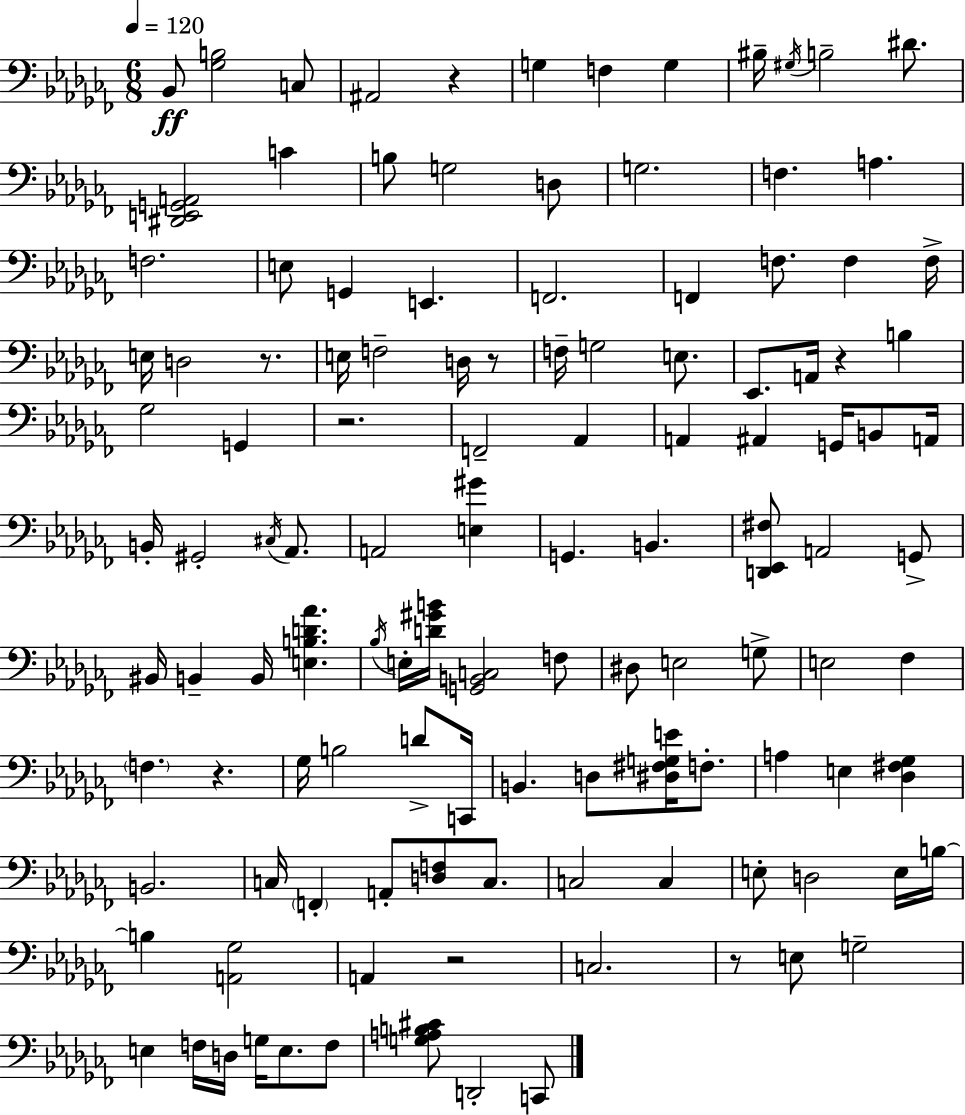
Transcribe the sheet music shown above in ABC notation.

X:1
T:
M:6/8
L:1/8
Q:1/4=120
K:Abm clef=bass
!ff!B,, [G,=B,]4 =C, | ^A,,4 z2 | =G,2 =F,2 =G,2 | !tenuto!^B,/2 {/^G,/2} !tenuto!=B,4 ^D3/2 |
[^D,,=E,,=G,,=A,,]4 =C2 | =B, =G,4 =D, | =G,6 | =F,3 =A,3 |
=F,6 | =E, =G,,2 =E,,3 | =F,,6 | =F,,2 =F,3/2 =F,2 !accent!=F,/2 |
=E,/2 =D,4 z3/2 | =E,/2 !tenuto!=F,4 =D,/2 z | !tenuto!=F,/2 =G,4 =E,3/2 | E,,3/2 =A,,/2 z2 =B,2 |
G,4 =G,,2 | z6 | !tenuto!=F,,4 A,,2 | =A,,2 ^A,,2 =G,,/2 =B,, =A,,/2 |
.=B,,/2 .^G,,4 {/^C,/2} A,,3/2 | =A,,4 [=E,^G]2 | =G,,3 =B,,3 | [=D,,E,,^F,] =A,,4 !accent!=G,, |
^B,,/2 !tenuto!=B,,2 =B,,/2 [=E,=B,=DA]3 | {/B,/2} .=E,/2 [=D^G=B]/2 [=G,,=B,,=C,]4 =F, | ^D, =E,4 !accent!=G, | =E,4 F,2 |
=F,3 z3 | G,/2 =B,4 !accent!=D =C,,/2 | =B,,3 =D, [^D,^F,=G,=E]/2 .=F,3/2 | =A,2 =E,2 [D,^F,G,]2 |
=B,,6 | =C,/2 .=F,,2 .=A,, [=D,=F,] =C,3/2 | =C,4 =C,2 | .=E, =D,4 =E,/2 =B,/2- |
=B,2 [=A,,G,]4 | =A,,2 z4 | =C,6 | z =E, !tenuto!=G,4 |
=E,2 =F,/2 =D,/2 =G,/2 =E,3/2 =F, | [=G,=A,=B,^C] .=D,,4 =C,, |]